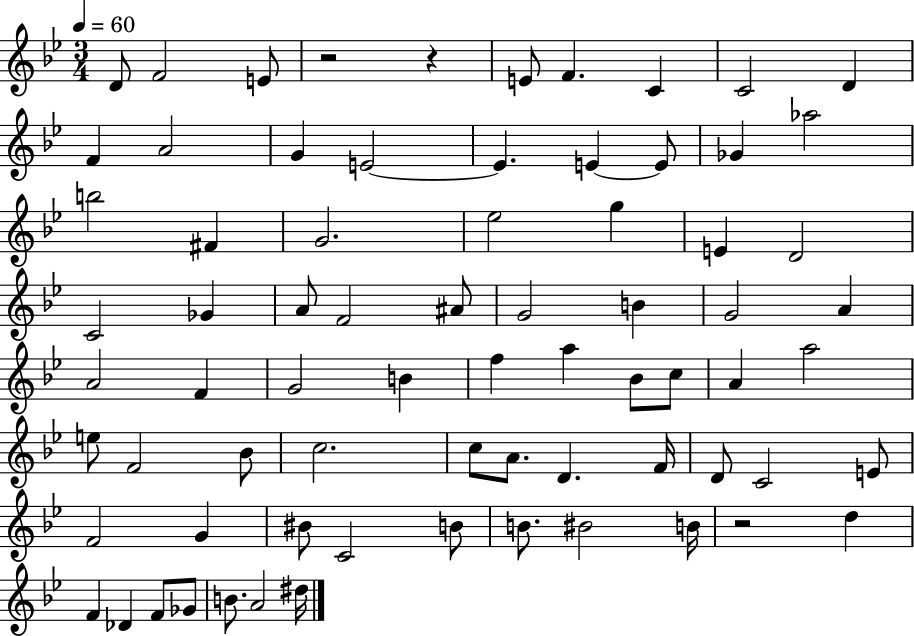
X:1
T:
M:3/4
L:1/8
Q:1/4=60
K:Bb
D F4 =E | z4 z2 | =E F3 C2 | C4 D2 |
F2 A4 | G2 =E4- | =E3 =E2- =E | _G2 _a4 |
=b4 ^F2 | G6 | e4 g2 | =E2 D4 |
C4 _G2 | A F4 ^A | G4 =B2 | G4 A2 |
A4 F2 | G4 =B2 | f2 a2 B c | A2 a4 |
=e F4 B | c6 | c A3/2 D3 F/2 | D C4 =E |
F4 G2 | ^B C4 =B | =B3/2 ^B4 =B/2 | z4 d2 |
F2 _D2 F _G | =B3/2 A4 ^d/2 |]